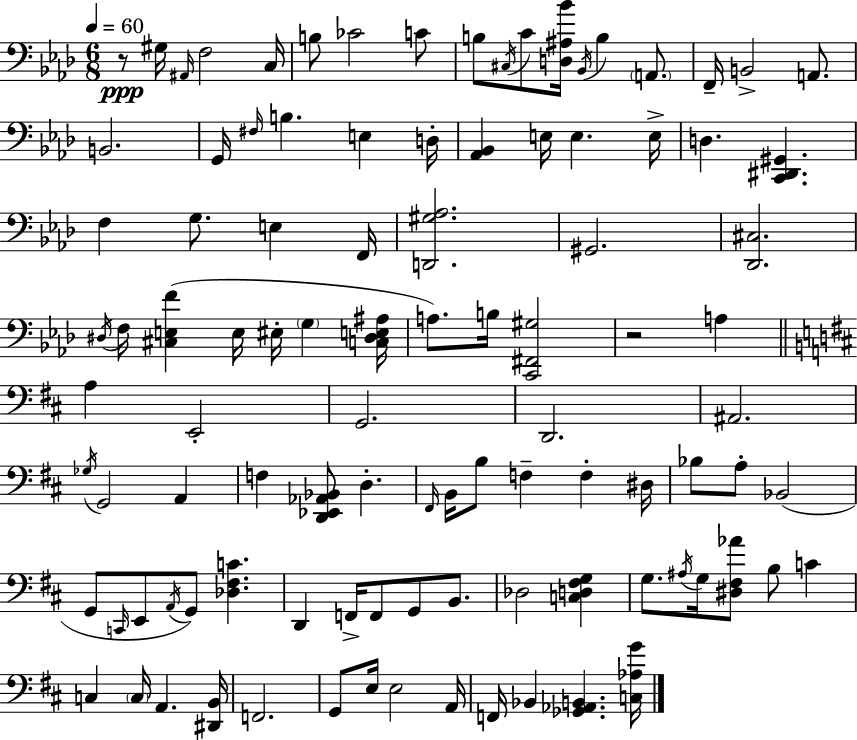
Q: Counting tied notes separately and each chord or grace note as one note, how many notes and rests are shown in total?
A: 101